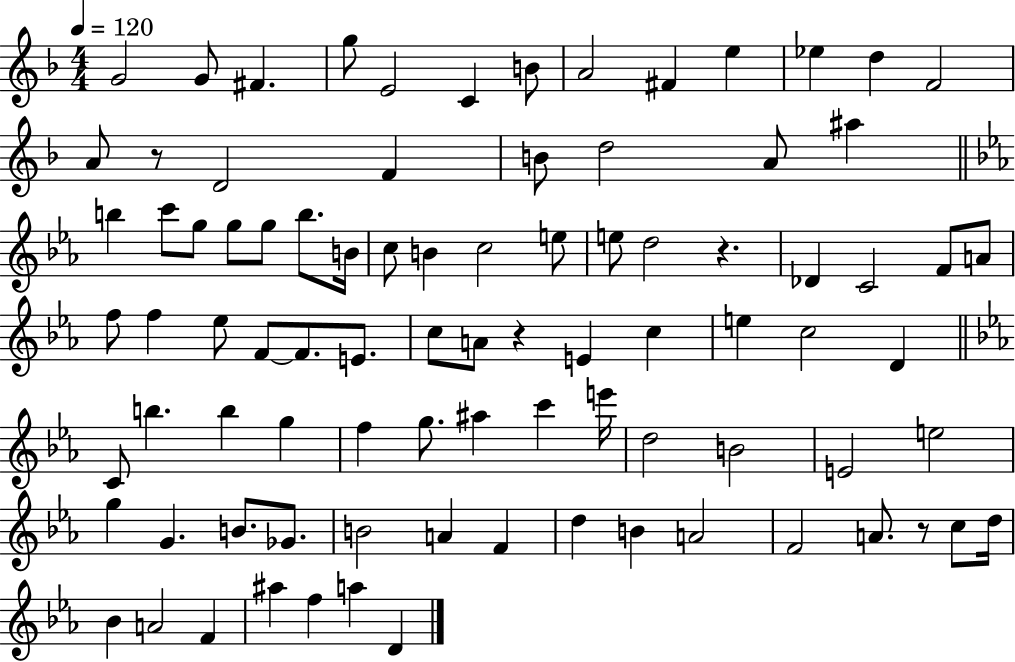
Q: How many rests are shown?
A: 4